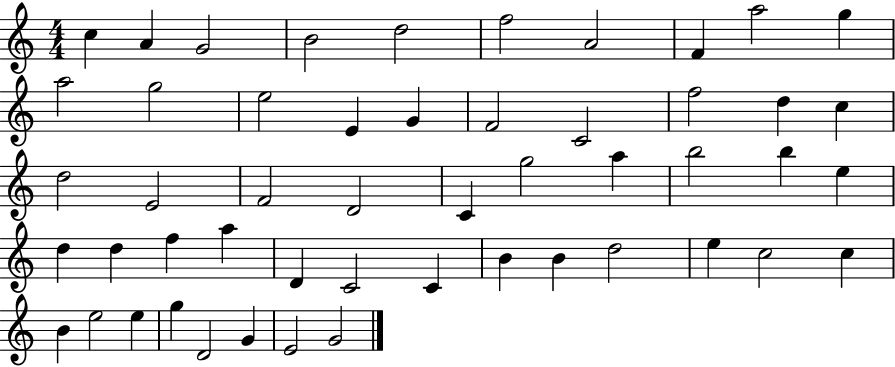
{
  \clef treble
  \numericTimeSignature
  \time 4/4
  \key c \major
  c''4 a'4 g'2 | b'2 d''2 | f''2 a'2 | f'4 a''2 g''4 | \break a''2 g''2 | e''2 e'4 g'4 | f'2 c'2 | f''2 d''4 c''4 | \break d''2 e'2 | f'2 d'2 | c'4 g''2 a''4 | b''2 b''4 e''4 | \break d''4 d''4 f''4 a''4 | d'4 c'2 c'4 | b'4 b'4 d''2 | e''4 c''2 c''4 | \break b'4 e''2 e''4 | g''4 d'2 g'4 | e'2 g'2 | \bar "|."
}